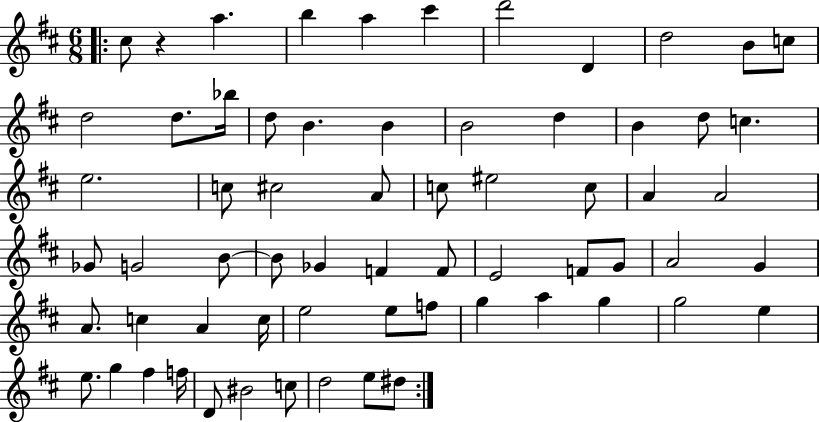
C#5/e R/q A5/q. B5/q A5/q C#6/q D6/h D4/q D5/h B4/e C5/e D5/h D5/e. Bb5/s D5/e B4/q. B4/q B4/h D5/q B4/q D5/e C5/q. E5/h. C5/e C#5/h A4/e C5/e E#5/h C5/e A4/q A4/h Gb4/e G4/h B4/e B4/e Gb4/q F4/q F4/e E4/h F4/e G4/e A4/h G4/q A4/e. C5/q A4/q C5/s E5/h E5/e F5/e G5/q A5/q G5/q G5/h E5/q E5/e. G5/q F#5/q F5/s D4/e B#4/h C5/e D5/h E5/e D#5/e